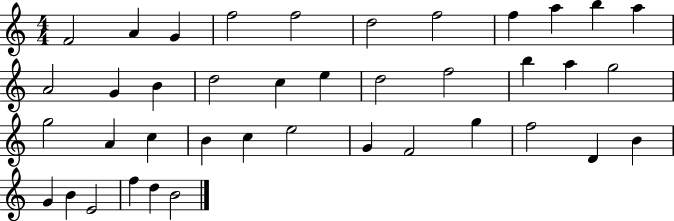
{
  \clef treble
  \numericTimeSignature
  \time 4/4
  \key c \major
  f'2 a'4 g'4 | f''2 f''2 | d''2 f''2 | f''4 a''4 b''4 a''4 | \break a'2 g'4 b'4 | d''2 c''4 e''4 | d''2 f''2 | b''4 a''4 g''2 | \break g''2 a'4 c''4 | b'4 c''4 e''2 | g'4 f'2 g''4 | f''2 d'4 b'4 | \break g'4 b'4 e'2 | f''4 d''4 b'2 | \bar "|."
}